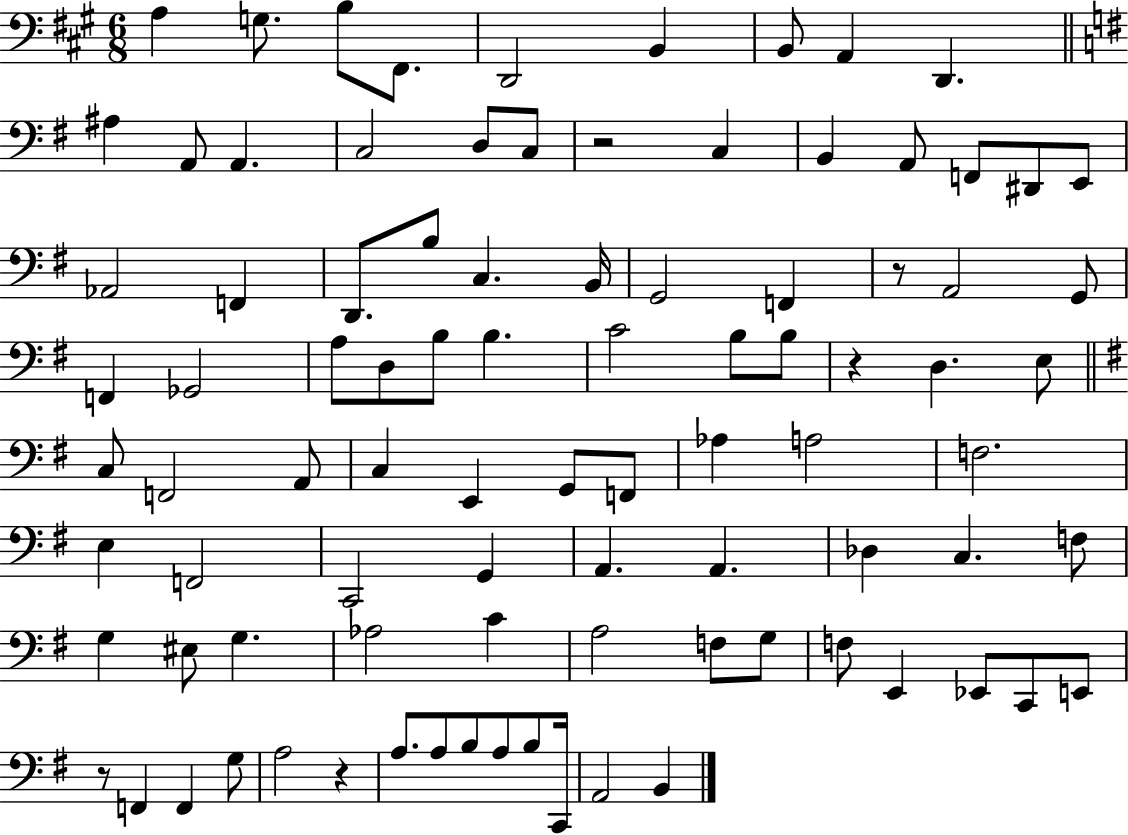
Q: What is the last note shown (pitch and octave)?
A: B2